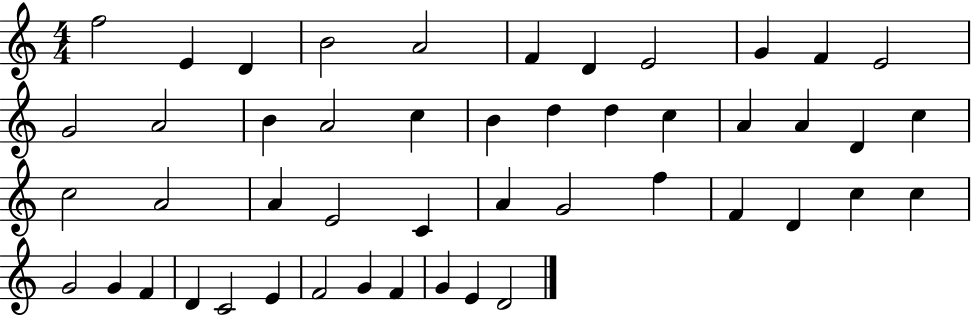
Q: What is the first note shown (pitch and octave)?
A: F5